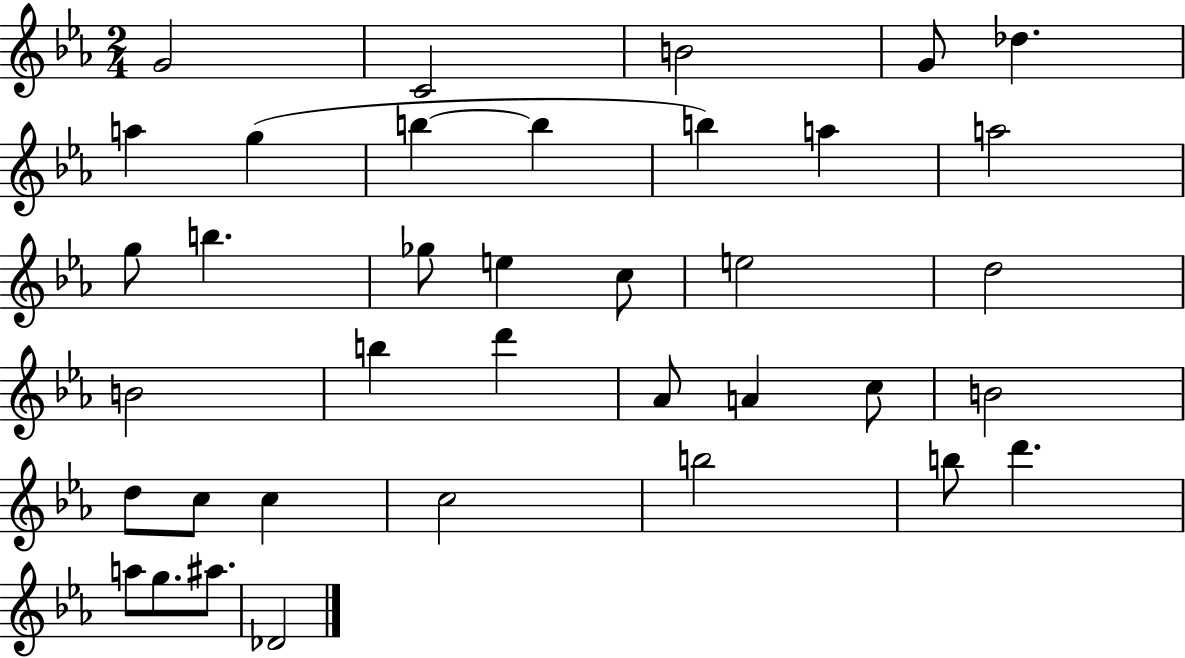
X:1
T:
M:2/4
L:1/8
K:Eb
G4 | C4 | =B4 | G _d3 |
=a2 (g2 | =b2- =b2 | =b2) =a2 | =a4 |
g =b3 | _g =e2 c | =e4 | d4 |
=B4 | =b2 d'2 | A =A2 c | =B4 |
d c c2 | c4 | =b4 | =b d'3 |
=a g3/2 ^a3/2 | _D4 |]